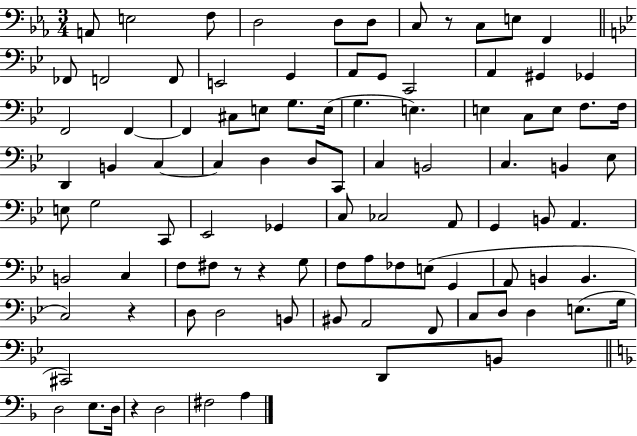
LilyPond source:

{
  \clef bass
  \numericTimeSignature
  \time 3/4
  \key ees \major
  a,8 e2 f8 | d2 d8 d8 | c8 r8 c8 e8 f,4 | \bar "||" \break \key g \minor fes,8 f,2 f,8 | e,2 g,4 | a,8 g,8 c,2 | a,4 gis,4 ges,4 | \break f,2 f,4~ | f,4 cis8 e8 g8. e16( | g4. e4.) | e4 c8 e8 f8. f16 | \break d,4 b,4 c4~ | c4 d4 d8 c,8 | c4 b,2 | c4. b,4 ees8 | \break e8 g2 c,8 | ees,2 ges,4 | c8 ces2 a,8 | g,4 b,8 a,4. | \break b,2 c4 | f8 fis8 r8 r4 g8 | f8 a8 fes8 e8( g,4 | a,8 b,4 b,4. | \break c2) r4 | d8 d2 b,8 | bis,8 a,2 f,8 | c8 d8 d4 e8.( g16 | \break cis,2) d,8 b,8 | \bar "||" \break \key d \minor d2 e8. d16 | r4 d2 | fis2 a4 | \bar "|."
}